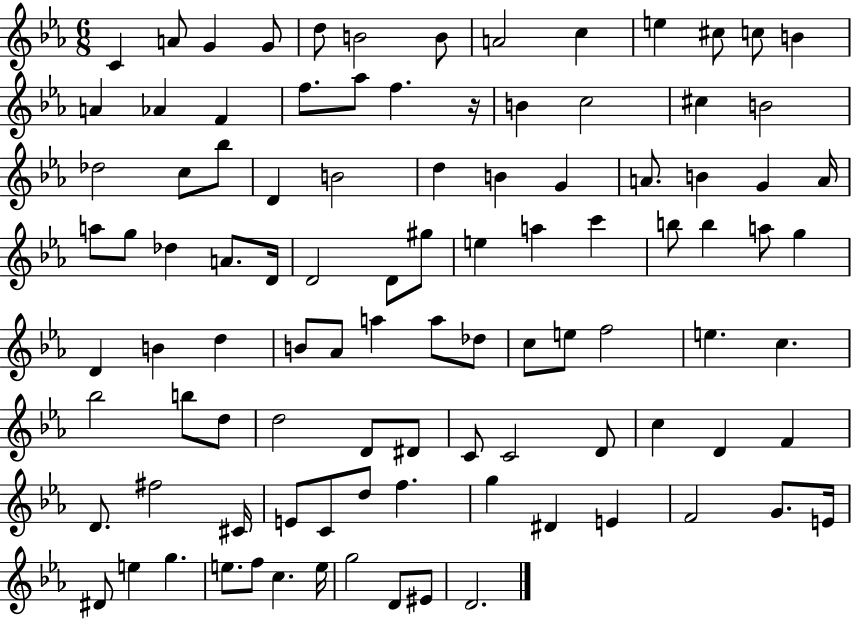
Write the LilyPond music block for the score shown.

{
  \clef treble
  \numericTimeSignature
  \time 6/8
  \key ees \major
  c'4 a'8 g'4 g'8 | d''8 b'2 b'8 | a'2 c''4 | e''4 cis''8 c''8 b'4 | \break a'4 aes'4 f'4 | f''8. aes''8 f''4. r16 | b'4 c''2 | cis''4 b'2 | \break des''2 c''8 bes''8 | d'4 b'2 | d''4 b'4 g'4 | a'8. b'4 g'4 a'16 | \break a''8 g''8 des''4 a'8. d'16 | d'2 d'8 gis''8 | e''4 a''4 c'''4 | b''8 b''4 a''8 g''4 | \break d'4 b'4 d''4 | b'8 aes'8 a''4 a''8 des''8 | c''8 e''8 f''2 | e''4. c''4. | \break bes''2 b''8 d''8 | d''2 d'8 dis'8 | c'8 c'2 d'8 | c''4 d'4 f'4 | \break d'8. fis''2 cis'16 | e'8 c'8 d''8 f''4. | g''4 dis'4 e'4 | f'2 g'8. e'16 | \break dis'8 e''4 g''4. | e''8. f''8 c''4. e''16 | g''2 d'8 eis'8 | d'2. | \break \bar "|."
}